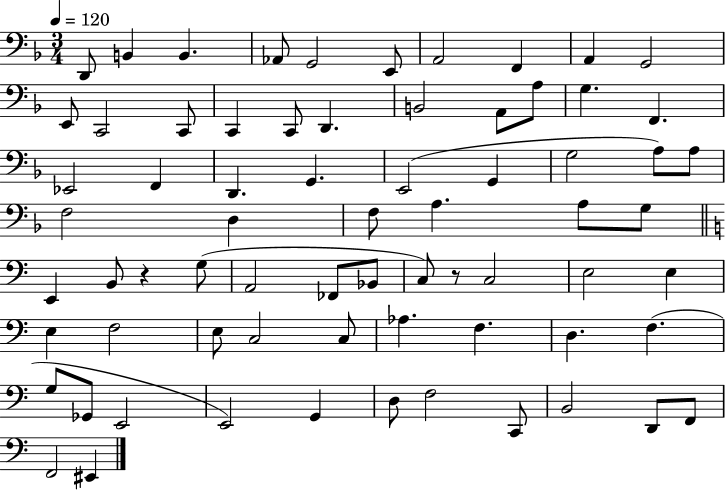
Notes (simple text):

D2/e B2/q B2/q. Ab2/e G2/h E2/e A2/h F2/q A2/q G2/h E2/e C2/h C2/e C2/q C2/e D2/q. B2/h A2/e A3/e G3/q. F2/q. Eb2/h F2/q D2/q. G2/q. E2/h G2/q G3/h A3/e A3/e F3/h D3/q F3/e A3/q. A3/e G3/e E2/q B2/e R/q G3/e A2/h Fb2/e Bb2/e C3/e R/e C3/h E3/h E3/q E3/q F3/h E3/e C3/h C3/e Ab3/q. F3/q. D3/q. F3/q. G3/e Gb2/e E2/h E2/h G2/q D3/e F3/h C2/e B2/h D2/e F2/e F2/h E#2/q